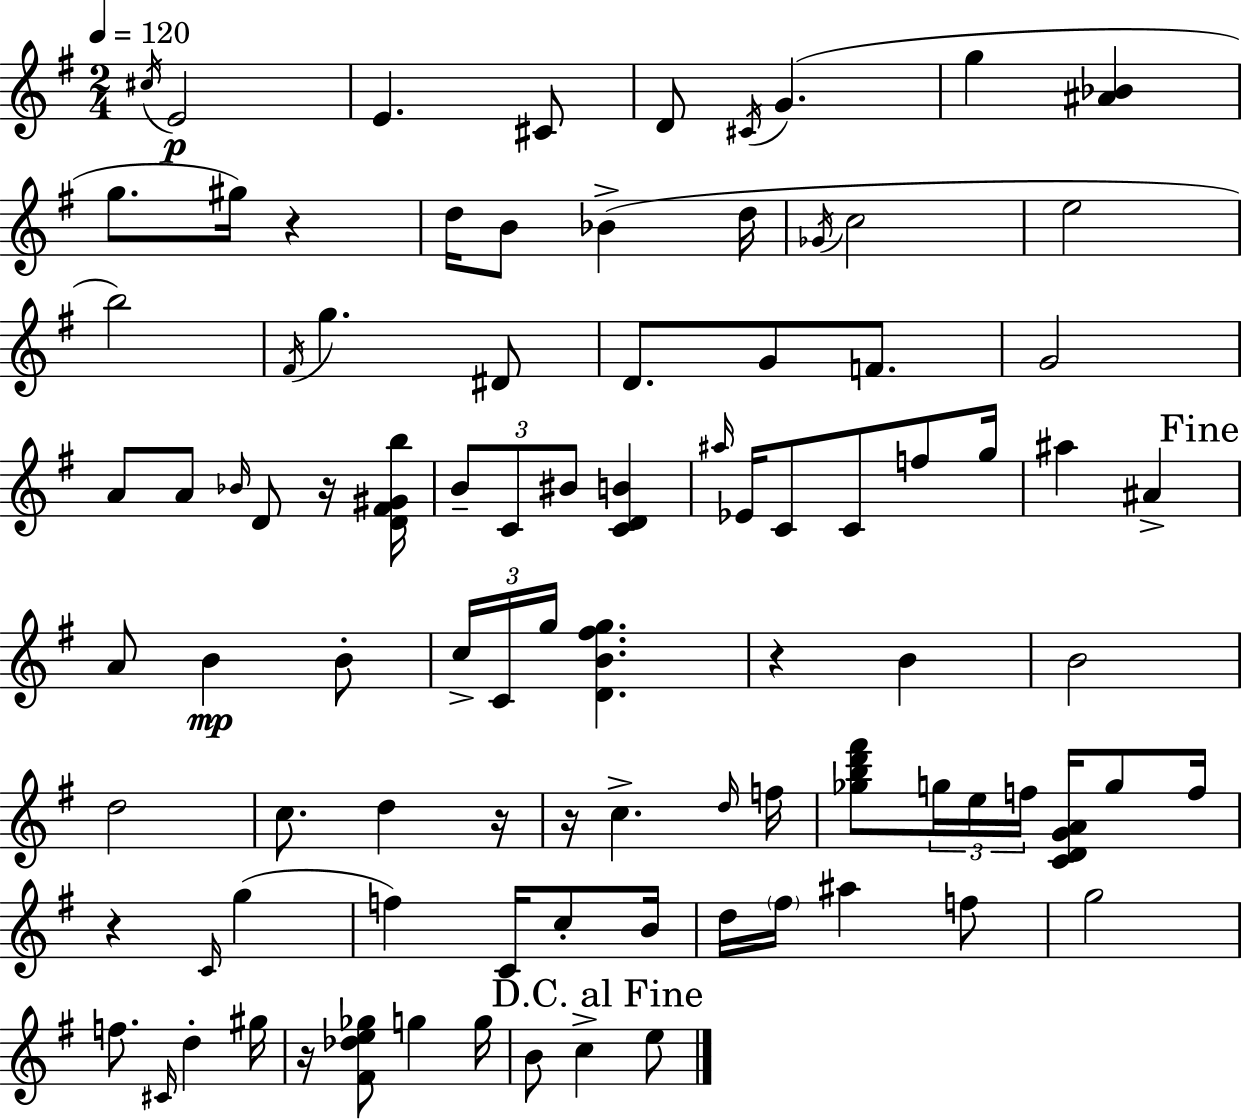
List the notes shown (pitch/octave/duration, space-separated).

{C#5/s} E4/h E4/q. C#4/e D4/e {C#4/s} G4/q. G5/q [A#4,Bb4]/q G5/e. G#5/s R/q D5/s B4/e Bb4/q D5/s {Gb4/s} C5/h E5/h B5/h {F#4/s} G5/q. D#4/e D4/e. G4/e F4/e. G4/h A4/e A4/e {Bb4/s} D4/e R/s [D4,F#4,G#4,B5]/s 3(B4/e C4/e B#4/e) [C4,D4,B4]/q {A#5/s} Eb4/s C4/e C4/e F5/e G5/s A#5/q A#4/q A4/e B4/q B4/e 3(C5/s C4/s G5/s) [D4,B4,F#5,G5]/q. R/q B4/q B4/h D5/h C5/e. D5/q R/s R/s C5/q. {D5/s} F5/s [Gb5,B5,D6,F#6]/e 3(G5/s E5/s F5/s) [C4,D4,G4,A4]/s G5/e F5/s R/q {C4/s} G5/q F5/q C4/s C5/e B4/s D5/s F#5/s A#5/q F5/e G5/h F5/e. {C#4/s} D5/q G#5/s R/s [F#4,Db5,E5,Gb5]/e G5/q G5/s B4/e C5/q E5/e